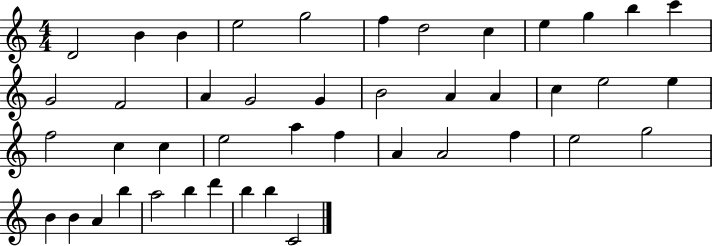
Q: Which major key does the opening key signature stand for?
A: C major